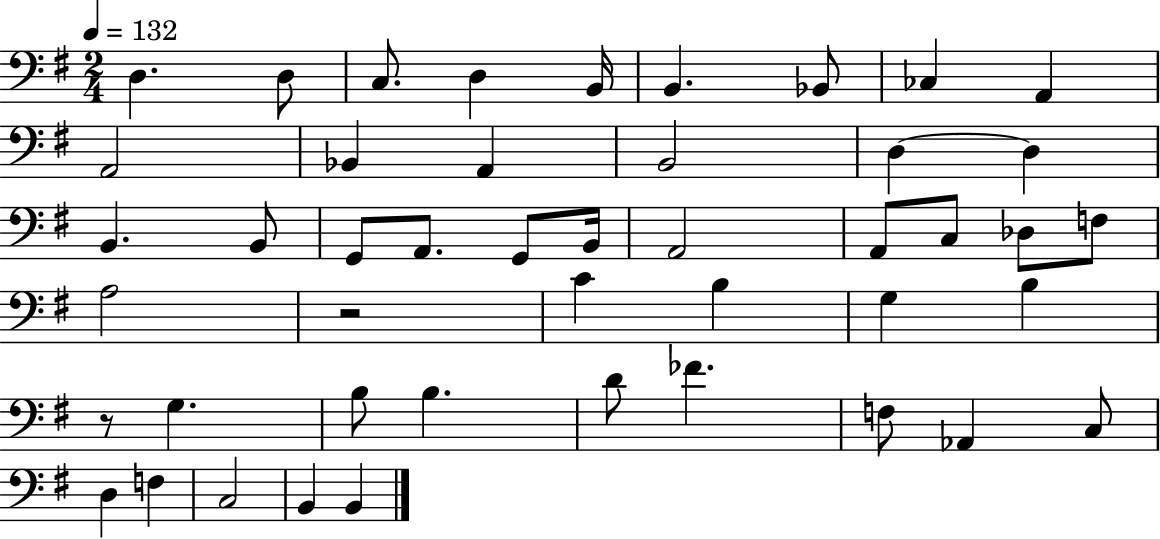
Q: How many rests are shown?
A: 2